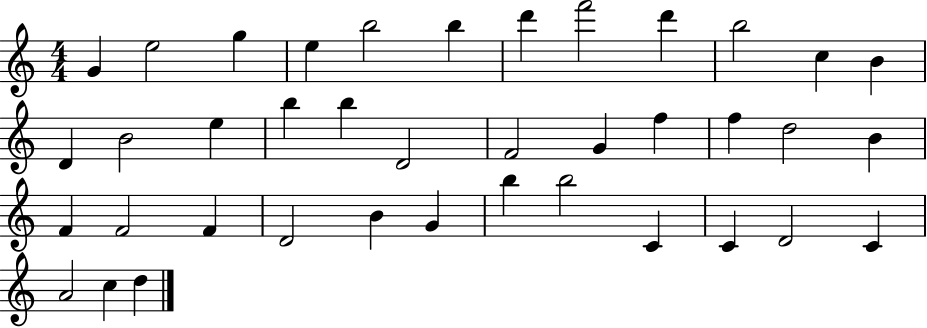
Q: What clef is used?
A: treble